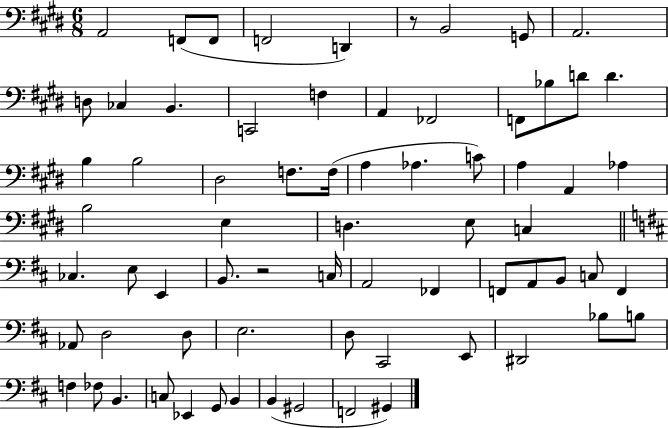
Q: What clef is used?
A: bass